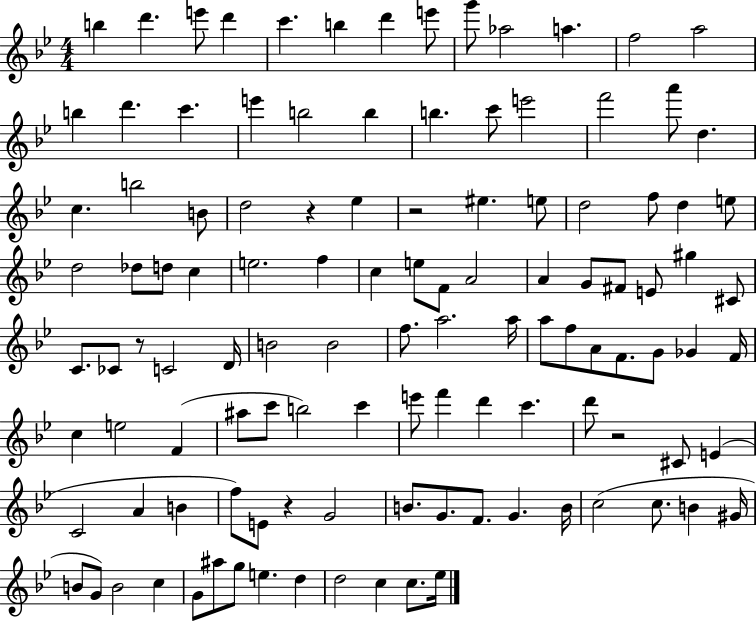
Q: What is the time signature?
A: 4/4